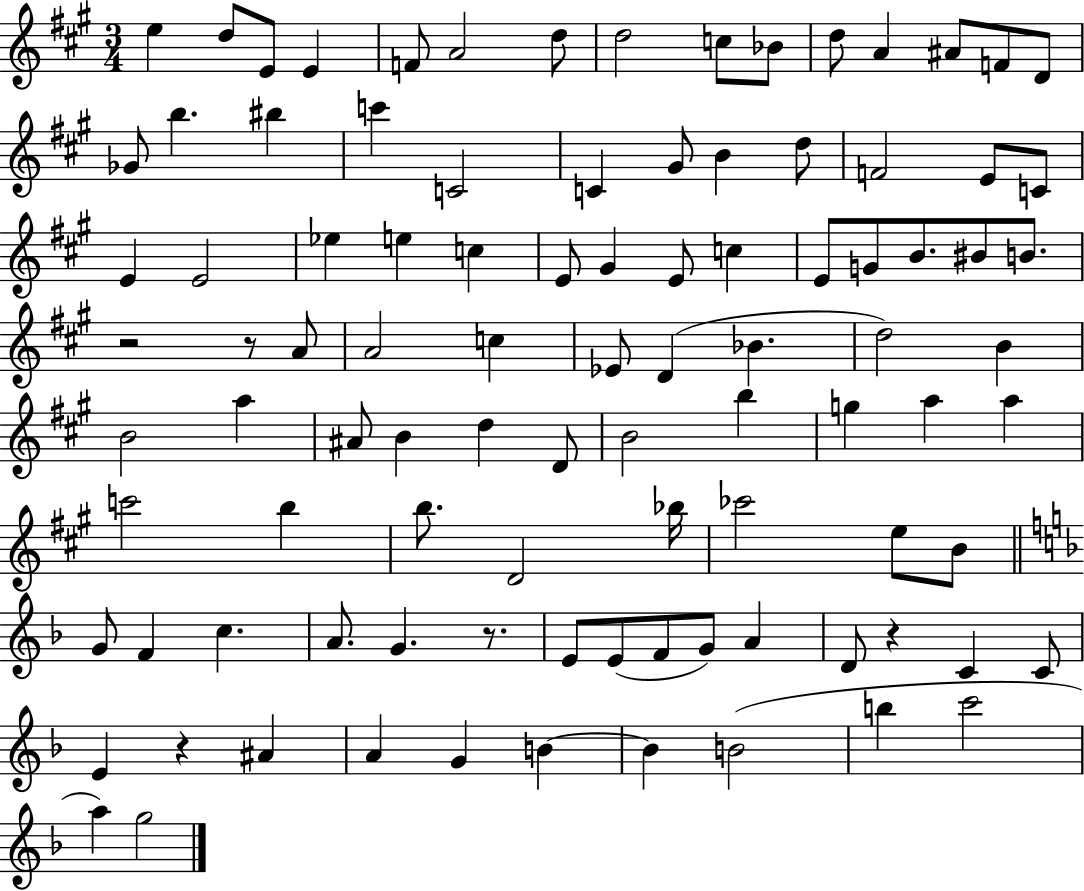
X:1
T:
M:3/4
L:1/8
K:A
e2 d E E2 | =F A4 d | d4 =c _B | d A2 ^A =F D |
_G b3 ^b2 | =c'2 =C4 | =C2 G B2 d | =F4 E =C |
E2 E4 | _e2 =e2 =c2 | E G2 E =c2 | E =G B3/2 ^B =B3/2 |
z4 z A | A4 =c2 | _E (D2 _B3 | d4) B2 |
B4 a2 | ^A B2 d2 D | B4 b2 | =g2 a2 a2 |
=c'4 b2 | b3/2 D4 _b/2 | _c'4 e B ||
K:F
G F2 c3 | A3/2 G3 z3/2 | E (E F G) A2 | D z2 C2 C |
E2 z2 ^A2 | A2 G2 =B2- | =B2 (=B4 | =b2 c'4 |
a2) g4 |]